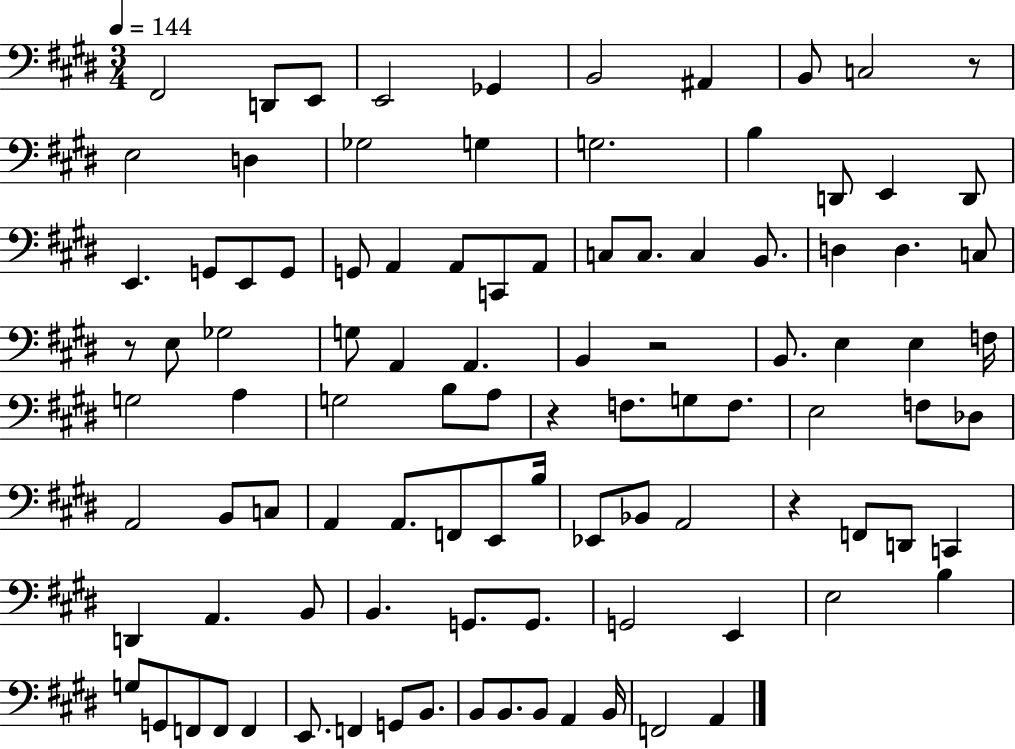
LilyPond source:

{
  \clef bass
  \numericTimeSignature
  \time 3/4
  \key e \major
  \tempo 4 = 144
  fis,2 d,8 e,8 | e,2 ges,4 | b,2 ais,4 | b,8 c2 r8 | \break e2 d4 | ges2 g4 | g2. | b4 d,8 e,4 d,8 | \break e,4. g,8 e,8 g,8 | g,8 a,4 a,8 c,8 a,8 | c8 c8. c4 b,8. | d4 d4. c8 | \break r8 e8 ges2 | g8 a,4 a,4. | b,4 r2 | b,8. e4 e4 f16 | \break g2 a4 | g2 b8 a8 | r4 f8. g8 f8. | e2 f8 des8 | \break a,2 b,8 c8 | a,4 a,8. f,8 e,8 b16 | ees,8 bes,8 a,2 | r4 f,8 d,8 c,4 | \break d,4 a,4. b,8 | b,4. g,8. g,8. | g,2 e,4 | e2 b4 | \break g8 g,8 f,8 f,8 f,4 | e,8. f,4 g,8 b,8. | b,8 b,8. b,8 a,4 b,16 | f,2 a,4 | \break \bar "|."
}